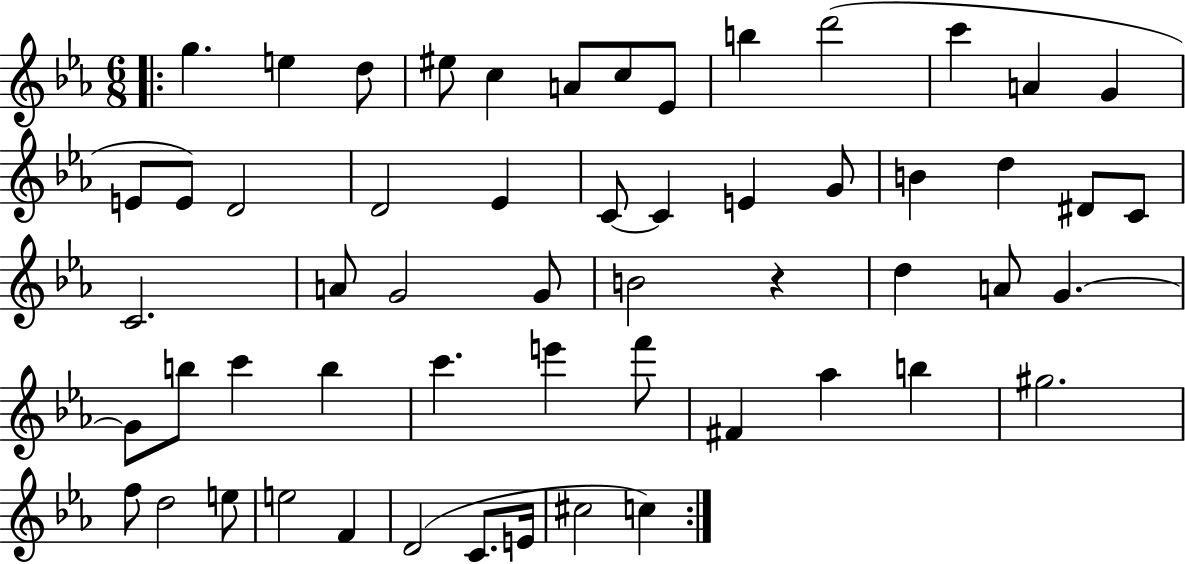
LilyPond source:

{
  \clef treble
  \numericTimeSignature
  \time 6/8
  \key ees \major
  \repeat volta 2 { \bar ".|:" g''4. e''4 d''8 | eis''8 c''4 a'8 c''8 ees'8 | b''4 d'''2( | c'''4 a'4 g'4 | \break e'8 e'8) d'2 | d'2 ees'4 | c'8~ c'4 e'4 g'8 | b'4 d''4 dis'8 c'8 | \break c'2. | a'8 g'2 g'8 | b'2 r4 | d''4 a'8 g'4.~ | \break g'8 b''8 c'''4 b''4 | c'''4. e'''4 f'''8 | fis'4 aes''4 b''4 | gis''2. | \break f''8 d''2 e''8 | e''2 f'4 | d'2( c'8. e'16 | cis''2 c''4) | \break }
}